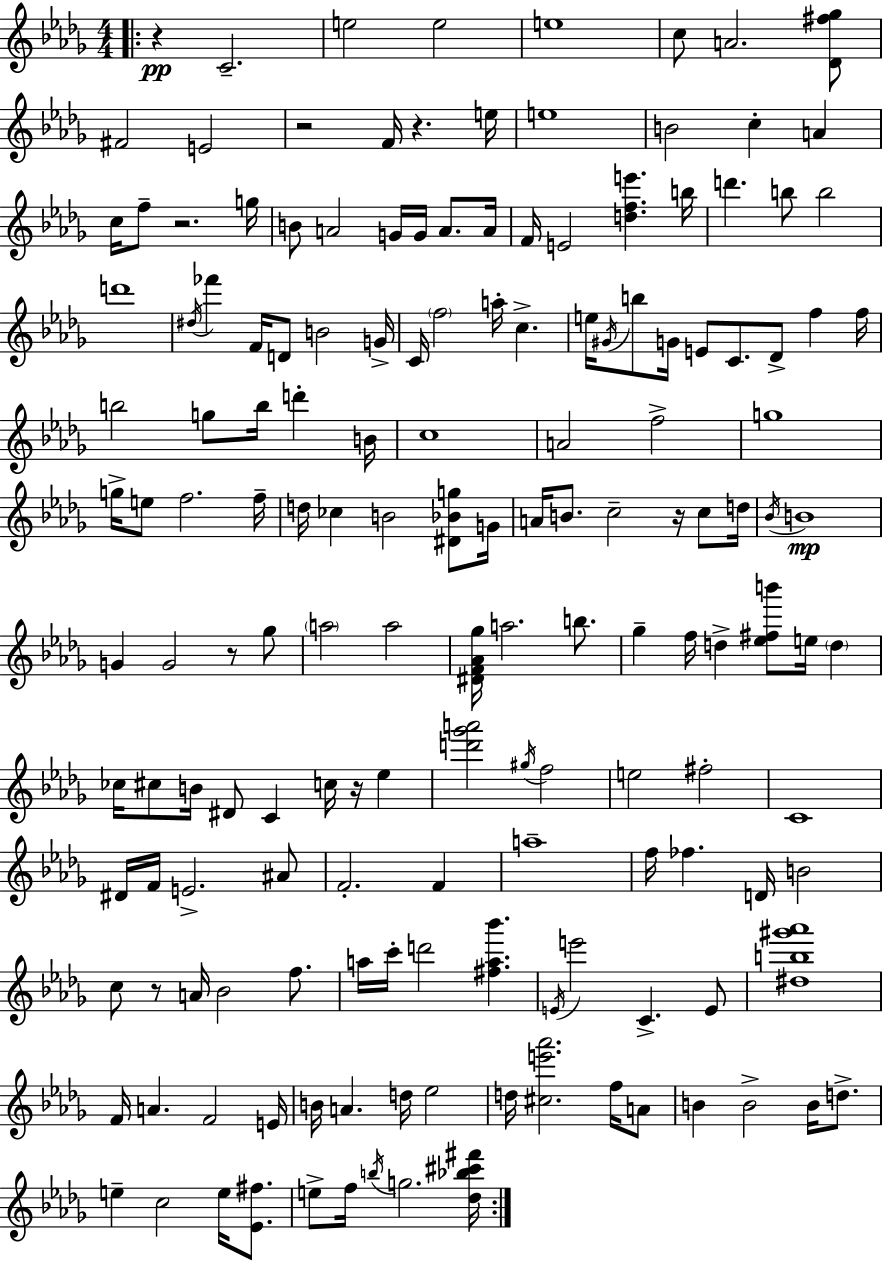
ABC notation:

X:1
T:
M:4/4
L:1/8
K:Bbm
|: !pp!z2 !tenuto!C6 | =e4 =e4 | =e8 | c =A6 [D^fg] |
^F4 =E4 | z4 F/2 z3 =e/2 | =e8 | =B4 .c2 =A2 |
c/2 !tenuto!f z6 =g/2 | =B =A4 =G/2 =G/2 =A3/2 =A/2 | F/2 =E4 [=df=e']3 =b/2 | =d'3 =b =b4 |
=d'8 | {/^d/2} _f'2 =F/2 =D =B4 !accent!=G/2 | C/2 f4 .=a/2 !accent!c3 | =e/2 {/^G/2} =b =G/2 =E C3/2 !accent!D f2 f/2 |
=b4 =g =b/2 .=d'2 =B/2 | c8 | =A4 !accent!f4 | =g8 |
!accent!=g/2 =e f6 !tenuto!f/2 | =d/2 _c2 =B4 [^D_B=g] =G/2 | =A/2 =B3/2 !tenuto!c4 z/2 c =d/2 | {/B/2} !mp!=B8 |
=G2 =G4 z _g | =a4 =a4 | [^DFAg]/2 =a6 =b3/2 | !tenuto!g2 f/2 !accent!=d2 [e^f=b'] =e/2 =d2 |
_c/2 ^c =B/2 ^D =C2 =c/2 z/2 e2 | [=d'g'=a']4 {/^g/2} f4 | =e4 .^f4 | C8 |
^D/2 F/2 !accent!=E6 ^A | .F6 F2 | !tenuto!=a8 | f/2 _f3 =D/2 =B4 |
c z =A/2 B4 f3/2 | =a/2 .c'/2 =d'4 [^f=ab']3 | {/=E/2} =e'4 !accent!C3 =E | [^d=b^g'a']8 |
F/2 =A3 F4 =E/2 | =B/2 =A3 =d/2 e4 | =d/2 [^c=e'a']6 f/2 =A | =B2 !accent!=B4 =B/2 !accent!=d3/2 |
!tenuto!=e2 c4 =e/2 [_E^f]3/2 | !accent!=e f/2 {/=b/2} =g6 [d_b^c'^f']/2 :|